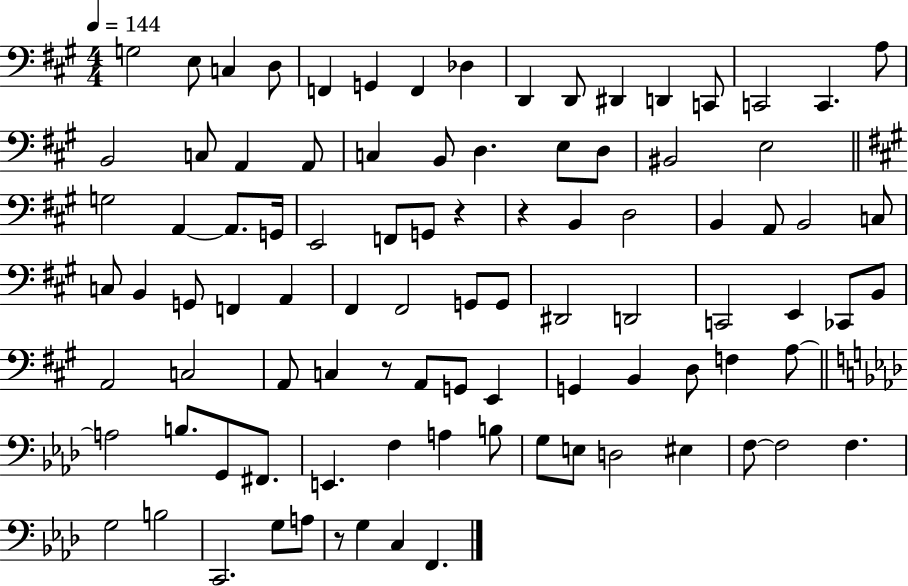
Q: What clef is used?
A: bass